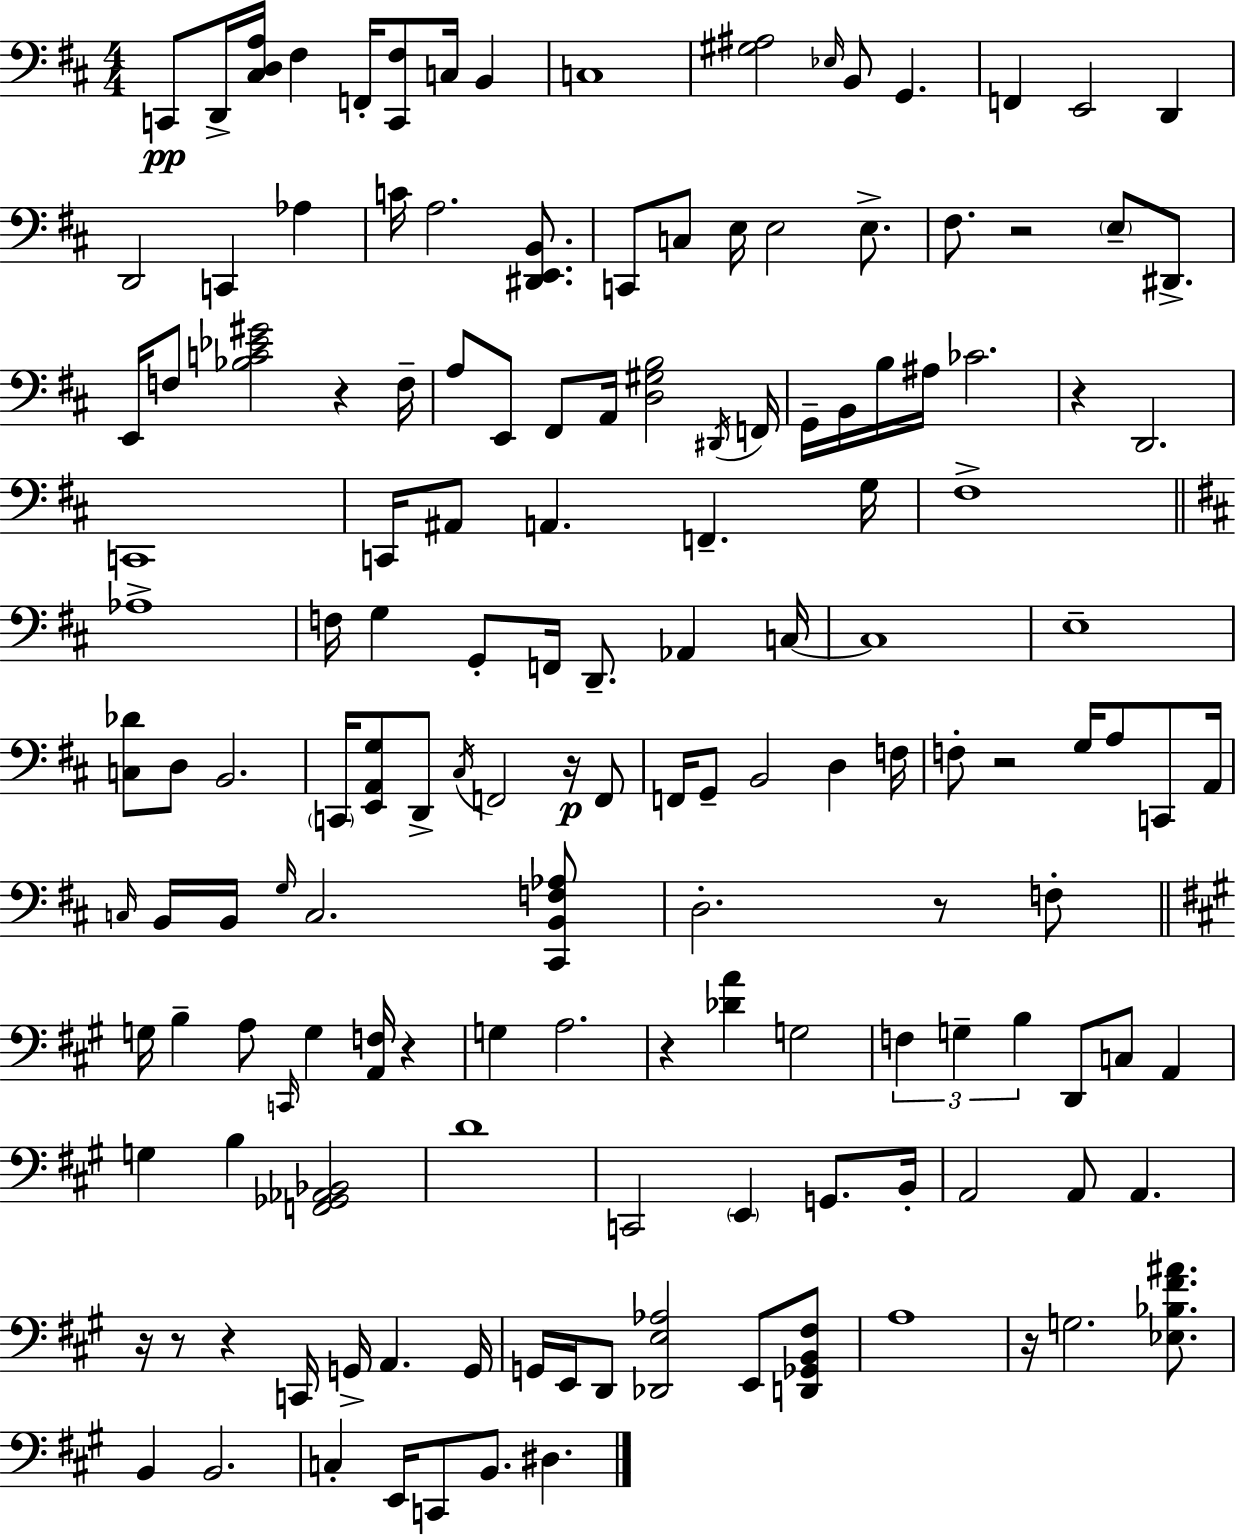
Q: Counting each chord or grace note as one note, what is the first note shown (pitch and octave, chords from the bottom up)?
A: C2